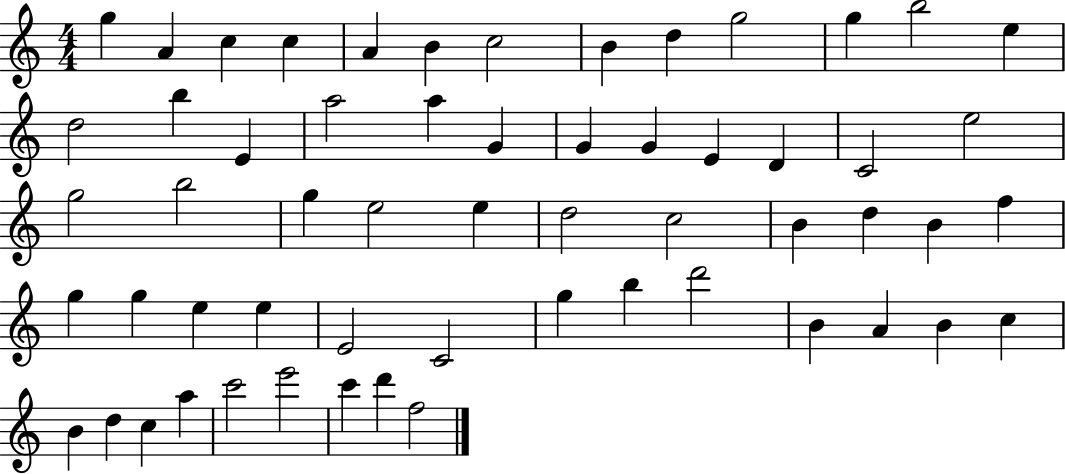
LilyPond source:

{
  \clef treble
  \numericTimeSignature
  \time 4/4
  \key c \major
  g''4 a'4 c''4 c''4 | a'4 b'4 c''2 | b'4 d''4 g''2 | g''4 b''2 e''4 | \break d''2 b''4 e'4 | a''2 a''4 g'4 | g'4 g'4 e'4 d'4 | c'2 e''2 | \break g''2 b''2 | g''4 e''2 e''4 | d''2 c''2 | b'4 d''4 b'4 f''4 | \break g''4 g''4 e''4 e''4 | e'2 c'2 | g''4 b''4 d'''2 | b'4 a'4 b'4 c''4 | \break b'4 d''4 c''4 a''4 | c'''2 e'''2 | c'''4 d'''4 f''2 | \bar "|."
}